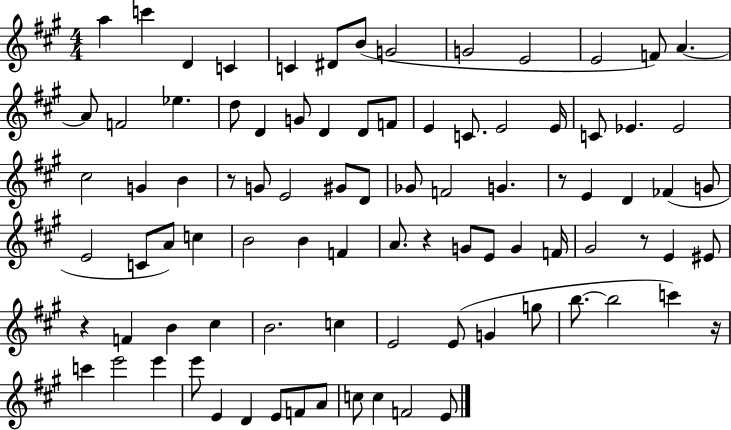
{
  \clef treble
  \numericTimeSignature
  \time 4/4
  \key a \major
  a''4 c'''4 d'4 c'4 | c'4 dis'8 b'8( g'2 | g'2 e'2 | e'2 f'8) a'4.~ | \break a'8 f'2 ees''4. | d''8 d'4 g'8 d'4 d'8 f'8 | e'4 c'8. e'2 e'16 | c'8 ees'4. ees'2 | \break cis''2 g'4 b'4 | r8 g'8 e'2 gis'8 d'8 | ges'8 f'2 g'4. | r8 e'4 d'4 fes'4( g'8 | \break e'2 c'8 a'8) c''4 | b'2 b'4 f'4 | a'8. r4 g'8 e'8 g'4 f'16 | gis'2 r8 e'4 eis'8 | \break r4 f'4 b'4 cis''4 | b'2. c''4 | e'2 e'8( g'4 g''8 | b''8.~ b''2 c'''4) r16 | \break c'''4 e'''2 e'''4 | e'''8 e'4 d'4 e'8 f'8 a'8 | c''8 c''4 f'2 e'8 | \bar "|."
}